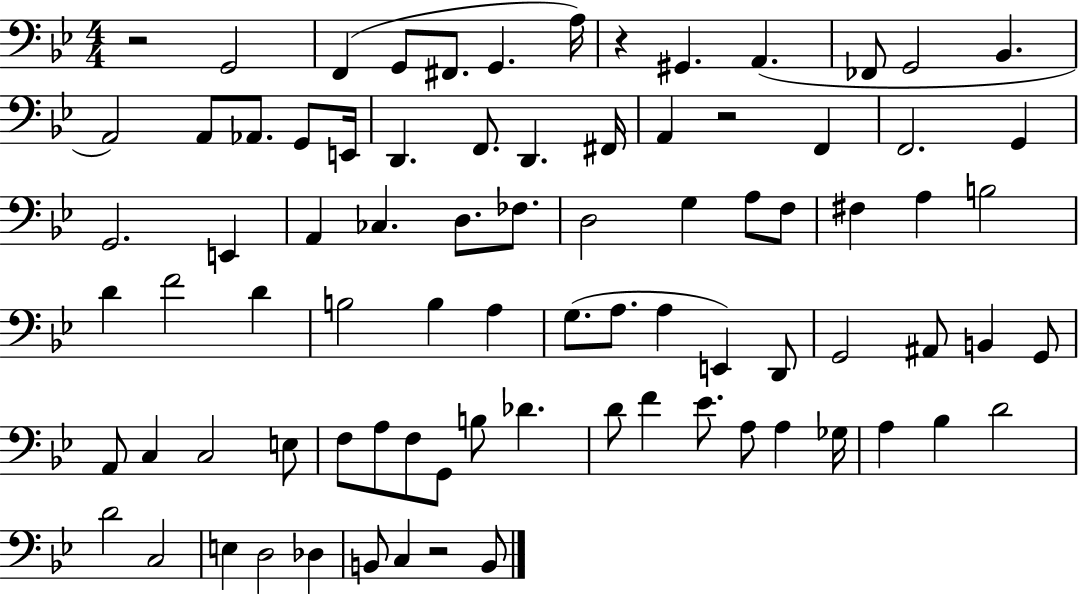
X:1
T:
M:4/4
L:1/8
K:Bb clef=bass
z4 G,,4 | (F,,2 G,, ^F,,3/2 G,,3 A,/2) | z2 ^G,,3 (A,,3 | _F,, G,,4 B,,3 |
A,,4) A,, _A,,3/2 G,, =E,,/2 | D,,3 F,,3/2 D,,3 ^F,,/2 | A,,2 z4 F,,2 | F,,6 G,,2 |
G,,6 =E,,2 | A,,2 _C,3 D,3/2 _F,3/2 | D,4 G,2 A, F, | ^F,2 A,2 =B,4 |
D2 F4 D2 | =B,4 =B,2 A,2 | (G,3/2 A,3/2 A,2 =E,,2) D,, | G,,4 ^A,, =B,,2 G,, |
A,, C,2 C,4 =E, | F, A, F, G,, =B, _D3 | D F2 E3/2 A, A,2 _G,/2 | A,2 B,2 D4 |
D4 C,4 | =E,2 D,4 _D,2 | =B,, C,2 z4 =B,, |]